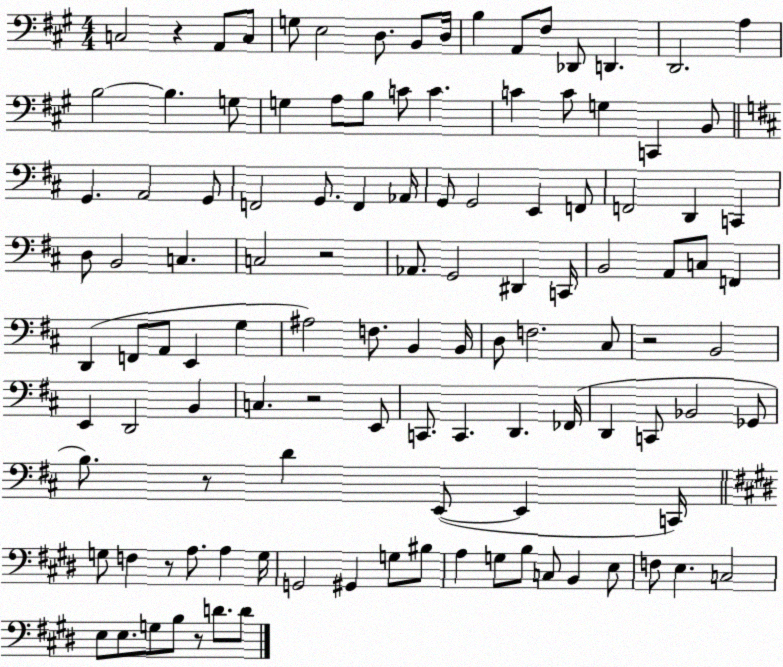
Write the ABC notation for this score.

X:1
T:
M:4/4
L:1/8
K:A clef=bass
=C,4 z2 A,, =C, | =G, E,4 D,3/2 B,, D,/2 | B,2 A,, F, _D,, =D,,3 | D,,6 A,2 |
B,4- B,3 =G, | =G,2 A, B, =C =C3 | =C2 =C =G,2 =C,,2 B,, ||
K:Bm clef=bass
G,,3 A,,4 G,, | =F,,4 G,,3/2 =F,,2 _A,,/2 | G,, G,,4 E,,2 =F,, | =F,,4 D,,2 =C,,2 |
D, B,,4 =C,3 | =C,4 z4 | _A,,3/2 G,,4 ^D,,2 =C,,/2 | B,,4 A,, =C, =F,,2 |
(D,,2 =F,, A,, E,,2 G,2 | ^A,4) =F,3/2 B,,2 B,,/2 | D, =F,6 C, | z4 B,,4 |
E,,2 D,,4 B,,2 | =C,3 z4 E,, | =C,,3/2 =C,,3 D,,3 (_F,,/2 | D,,2 =C,, _B,,4 _G,, |
B,3/2) z D2 (E,,- E,,2 =C,,/2) ||
K:E clef=bass
=G, =F,2 z A,3/2 A,2 =G,/2 | =G,,4 ^G,,2 =G, ^B, | A,2 =G, B, =C, B,,2 E, | =F, E,3 =C,4 |
E, E,3/2 =G, B, z =D3/2 =D |]